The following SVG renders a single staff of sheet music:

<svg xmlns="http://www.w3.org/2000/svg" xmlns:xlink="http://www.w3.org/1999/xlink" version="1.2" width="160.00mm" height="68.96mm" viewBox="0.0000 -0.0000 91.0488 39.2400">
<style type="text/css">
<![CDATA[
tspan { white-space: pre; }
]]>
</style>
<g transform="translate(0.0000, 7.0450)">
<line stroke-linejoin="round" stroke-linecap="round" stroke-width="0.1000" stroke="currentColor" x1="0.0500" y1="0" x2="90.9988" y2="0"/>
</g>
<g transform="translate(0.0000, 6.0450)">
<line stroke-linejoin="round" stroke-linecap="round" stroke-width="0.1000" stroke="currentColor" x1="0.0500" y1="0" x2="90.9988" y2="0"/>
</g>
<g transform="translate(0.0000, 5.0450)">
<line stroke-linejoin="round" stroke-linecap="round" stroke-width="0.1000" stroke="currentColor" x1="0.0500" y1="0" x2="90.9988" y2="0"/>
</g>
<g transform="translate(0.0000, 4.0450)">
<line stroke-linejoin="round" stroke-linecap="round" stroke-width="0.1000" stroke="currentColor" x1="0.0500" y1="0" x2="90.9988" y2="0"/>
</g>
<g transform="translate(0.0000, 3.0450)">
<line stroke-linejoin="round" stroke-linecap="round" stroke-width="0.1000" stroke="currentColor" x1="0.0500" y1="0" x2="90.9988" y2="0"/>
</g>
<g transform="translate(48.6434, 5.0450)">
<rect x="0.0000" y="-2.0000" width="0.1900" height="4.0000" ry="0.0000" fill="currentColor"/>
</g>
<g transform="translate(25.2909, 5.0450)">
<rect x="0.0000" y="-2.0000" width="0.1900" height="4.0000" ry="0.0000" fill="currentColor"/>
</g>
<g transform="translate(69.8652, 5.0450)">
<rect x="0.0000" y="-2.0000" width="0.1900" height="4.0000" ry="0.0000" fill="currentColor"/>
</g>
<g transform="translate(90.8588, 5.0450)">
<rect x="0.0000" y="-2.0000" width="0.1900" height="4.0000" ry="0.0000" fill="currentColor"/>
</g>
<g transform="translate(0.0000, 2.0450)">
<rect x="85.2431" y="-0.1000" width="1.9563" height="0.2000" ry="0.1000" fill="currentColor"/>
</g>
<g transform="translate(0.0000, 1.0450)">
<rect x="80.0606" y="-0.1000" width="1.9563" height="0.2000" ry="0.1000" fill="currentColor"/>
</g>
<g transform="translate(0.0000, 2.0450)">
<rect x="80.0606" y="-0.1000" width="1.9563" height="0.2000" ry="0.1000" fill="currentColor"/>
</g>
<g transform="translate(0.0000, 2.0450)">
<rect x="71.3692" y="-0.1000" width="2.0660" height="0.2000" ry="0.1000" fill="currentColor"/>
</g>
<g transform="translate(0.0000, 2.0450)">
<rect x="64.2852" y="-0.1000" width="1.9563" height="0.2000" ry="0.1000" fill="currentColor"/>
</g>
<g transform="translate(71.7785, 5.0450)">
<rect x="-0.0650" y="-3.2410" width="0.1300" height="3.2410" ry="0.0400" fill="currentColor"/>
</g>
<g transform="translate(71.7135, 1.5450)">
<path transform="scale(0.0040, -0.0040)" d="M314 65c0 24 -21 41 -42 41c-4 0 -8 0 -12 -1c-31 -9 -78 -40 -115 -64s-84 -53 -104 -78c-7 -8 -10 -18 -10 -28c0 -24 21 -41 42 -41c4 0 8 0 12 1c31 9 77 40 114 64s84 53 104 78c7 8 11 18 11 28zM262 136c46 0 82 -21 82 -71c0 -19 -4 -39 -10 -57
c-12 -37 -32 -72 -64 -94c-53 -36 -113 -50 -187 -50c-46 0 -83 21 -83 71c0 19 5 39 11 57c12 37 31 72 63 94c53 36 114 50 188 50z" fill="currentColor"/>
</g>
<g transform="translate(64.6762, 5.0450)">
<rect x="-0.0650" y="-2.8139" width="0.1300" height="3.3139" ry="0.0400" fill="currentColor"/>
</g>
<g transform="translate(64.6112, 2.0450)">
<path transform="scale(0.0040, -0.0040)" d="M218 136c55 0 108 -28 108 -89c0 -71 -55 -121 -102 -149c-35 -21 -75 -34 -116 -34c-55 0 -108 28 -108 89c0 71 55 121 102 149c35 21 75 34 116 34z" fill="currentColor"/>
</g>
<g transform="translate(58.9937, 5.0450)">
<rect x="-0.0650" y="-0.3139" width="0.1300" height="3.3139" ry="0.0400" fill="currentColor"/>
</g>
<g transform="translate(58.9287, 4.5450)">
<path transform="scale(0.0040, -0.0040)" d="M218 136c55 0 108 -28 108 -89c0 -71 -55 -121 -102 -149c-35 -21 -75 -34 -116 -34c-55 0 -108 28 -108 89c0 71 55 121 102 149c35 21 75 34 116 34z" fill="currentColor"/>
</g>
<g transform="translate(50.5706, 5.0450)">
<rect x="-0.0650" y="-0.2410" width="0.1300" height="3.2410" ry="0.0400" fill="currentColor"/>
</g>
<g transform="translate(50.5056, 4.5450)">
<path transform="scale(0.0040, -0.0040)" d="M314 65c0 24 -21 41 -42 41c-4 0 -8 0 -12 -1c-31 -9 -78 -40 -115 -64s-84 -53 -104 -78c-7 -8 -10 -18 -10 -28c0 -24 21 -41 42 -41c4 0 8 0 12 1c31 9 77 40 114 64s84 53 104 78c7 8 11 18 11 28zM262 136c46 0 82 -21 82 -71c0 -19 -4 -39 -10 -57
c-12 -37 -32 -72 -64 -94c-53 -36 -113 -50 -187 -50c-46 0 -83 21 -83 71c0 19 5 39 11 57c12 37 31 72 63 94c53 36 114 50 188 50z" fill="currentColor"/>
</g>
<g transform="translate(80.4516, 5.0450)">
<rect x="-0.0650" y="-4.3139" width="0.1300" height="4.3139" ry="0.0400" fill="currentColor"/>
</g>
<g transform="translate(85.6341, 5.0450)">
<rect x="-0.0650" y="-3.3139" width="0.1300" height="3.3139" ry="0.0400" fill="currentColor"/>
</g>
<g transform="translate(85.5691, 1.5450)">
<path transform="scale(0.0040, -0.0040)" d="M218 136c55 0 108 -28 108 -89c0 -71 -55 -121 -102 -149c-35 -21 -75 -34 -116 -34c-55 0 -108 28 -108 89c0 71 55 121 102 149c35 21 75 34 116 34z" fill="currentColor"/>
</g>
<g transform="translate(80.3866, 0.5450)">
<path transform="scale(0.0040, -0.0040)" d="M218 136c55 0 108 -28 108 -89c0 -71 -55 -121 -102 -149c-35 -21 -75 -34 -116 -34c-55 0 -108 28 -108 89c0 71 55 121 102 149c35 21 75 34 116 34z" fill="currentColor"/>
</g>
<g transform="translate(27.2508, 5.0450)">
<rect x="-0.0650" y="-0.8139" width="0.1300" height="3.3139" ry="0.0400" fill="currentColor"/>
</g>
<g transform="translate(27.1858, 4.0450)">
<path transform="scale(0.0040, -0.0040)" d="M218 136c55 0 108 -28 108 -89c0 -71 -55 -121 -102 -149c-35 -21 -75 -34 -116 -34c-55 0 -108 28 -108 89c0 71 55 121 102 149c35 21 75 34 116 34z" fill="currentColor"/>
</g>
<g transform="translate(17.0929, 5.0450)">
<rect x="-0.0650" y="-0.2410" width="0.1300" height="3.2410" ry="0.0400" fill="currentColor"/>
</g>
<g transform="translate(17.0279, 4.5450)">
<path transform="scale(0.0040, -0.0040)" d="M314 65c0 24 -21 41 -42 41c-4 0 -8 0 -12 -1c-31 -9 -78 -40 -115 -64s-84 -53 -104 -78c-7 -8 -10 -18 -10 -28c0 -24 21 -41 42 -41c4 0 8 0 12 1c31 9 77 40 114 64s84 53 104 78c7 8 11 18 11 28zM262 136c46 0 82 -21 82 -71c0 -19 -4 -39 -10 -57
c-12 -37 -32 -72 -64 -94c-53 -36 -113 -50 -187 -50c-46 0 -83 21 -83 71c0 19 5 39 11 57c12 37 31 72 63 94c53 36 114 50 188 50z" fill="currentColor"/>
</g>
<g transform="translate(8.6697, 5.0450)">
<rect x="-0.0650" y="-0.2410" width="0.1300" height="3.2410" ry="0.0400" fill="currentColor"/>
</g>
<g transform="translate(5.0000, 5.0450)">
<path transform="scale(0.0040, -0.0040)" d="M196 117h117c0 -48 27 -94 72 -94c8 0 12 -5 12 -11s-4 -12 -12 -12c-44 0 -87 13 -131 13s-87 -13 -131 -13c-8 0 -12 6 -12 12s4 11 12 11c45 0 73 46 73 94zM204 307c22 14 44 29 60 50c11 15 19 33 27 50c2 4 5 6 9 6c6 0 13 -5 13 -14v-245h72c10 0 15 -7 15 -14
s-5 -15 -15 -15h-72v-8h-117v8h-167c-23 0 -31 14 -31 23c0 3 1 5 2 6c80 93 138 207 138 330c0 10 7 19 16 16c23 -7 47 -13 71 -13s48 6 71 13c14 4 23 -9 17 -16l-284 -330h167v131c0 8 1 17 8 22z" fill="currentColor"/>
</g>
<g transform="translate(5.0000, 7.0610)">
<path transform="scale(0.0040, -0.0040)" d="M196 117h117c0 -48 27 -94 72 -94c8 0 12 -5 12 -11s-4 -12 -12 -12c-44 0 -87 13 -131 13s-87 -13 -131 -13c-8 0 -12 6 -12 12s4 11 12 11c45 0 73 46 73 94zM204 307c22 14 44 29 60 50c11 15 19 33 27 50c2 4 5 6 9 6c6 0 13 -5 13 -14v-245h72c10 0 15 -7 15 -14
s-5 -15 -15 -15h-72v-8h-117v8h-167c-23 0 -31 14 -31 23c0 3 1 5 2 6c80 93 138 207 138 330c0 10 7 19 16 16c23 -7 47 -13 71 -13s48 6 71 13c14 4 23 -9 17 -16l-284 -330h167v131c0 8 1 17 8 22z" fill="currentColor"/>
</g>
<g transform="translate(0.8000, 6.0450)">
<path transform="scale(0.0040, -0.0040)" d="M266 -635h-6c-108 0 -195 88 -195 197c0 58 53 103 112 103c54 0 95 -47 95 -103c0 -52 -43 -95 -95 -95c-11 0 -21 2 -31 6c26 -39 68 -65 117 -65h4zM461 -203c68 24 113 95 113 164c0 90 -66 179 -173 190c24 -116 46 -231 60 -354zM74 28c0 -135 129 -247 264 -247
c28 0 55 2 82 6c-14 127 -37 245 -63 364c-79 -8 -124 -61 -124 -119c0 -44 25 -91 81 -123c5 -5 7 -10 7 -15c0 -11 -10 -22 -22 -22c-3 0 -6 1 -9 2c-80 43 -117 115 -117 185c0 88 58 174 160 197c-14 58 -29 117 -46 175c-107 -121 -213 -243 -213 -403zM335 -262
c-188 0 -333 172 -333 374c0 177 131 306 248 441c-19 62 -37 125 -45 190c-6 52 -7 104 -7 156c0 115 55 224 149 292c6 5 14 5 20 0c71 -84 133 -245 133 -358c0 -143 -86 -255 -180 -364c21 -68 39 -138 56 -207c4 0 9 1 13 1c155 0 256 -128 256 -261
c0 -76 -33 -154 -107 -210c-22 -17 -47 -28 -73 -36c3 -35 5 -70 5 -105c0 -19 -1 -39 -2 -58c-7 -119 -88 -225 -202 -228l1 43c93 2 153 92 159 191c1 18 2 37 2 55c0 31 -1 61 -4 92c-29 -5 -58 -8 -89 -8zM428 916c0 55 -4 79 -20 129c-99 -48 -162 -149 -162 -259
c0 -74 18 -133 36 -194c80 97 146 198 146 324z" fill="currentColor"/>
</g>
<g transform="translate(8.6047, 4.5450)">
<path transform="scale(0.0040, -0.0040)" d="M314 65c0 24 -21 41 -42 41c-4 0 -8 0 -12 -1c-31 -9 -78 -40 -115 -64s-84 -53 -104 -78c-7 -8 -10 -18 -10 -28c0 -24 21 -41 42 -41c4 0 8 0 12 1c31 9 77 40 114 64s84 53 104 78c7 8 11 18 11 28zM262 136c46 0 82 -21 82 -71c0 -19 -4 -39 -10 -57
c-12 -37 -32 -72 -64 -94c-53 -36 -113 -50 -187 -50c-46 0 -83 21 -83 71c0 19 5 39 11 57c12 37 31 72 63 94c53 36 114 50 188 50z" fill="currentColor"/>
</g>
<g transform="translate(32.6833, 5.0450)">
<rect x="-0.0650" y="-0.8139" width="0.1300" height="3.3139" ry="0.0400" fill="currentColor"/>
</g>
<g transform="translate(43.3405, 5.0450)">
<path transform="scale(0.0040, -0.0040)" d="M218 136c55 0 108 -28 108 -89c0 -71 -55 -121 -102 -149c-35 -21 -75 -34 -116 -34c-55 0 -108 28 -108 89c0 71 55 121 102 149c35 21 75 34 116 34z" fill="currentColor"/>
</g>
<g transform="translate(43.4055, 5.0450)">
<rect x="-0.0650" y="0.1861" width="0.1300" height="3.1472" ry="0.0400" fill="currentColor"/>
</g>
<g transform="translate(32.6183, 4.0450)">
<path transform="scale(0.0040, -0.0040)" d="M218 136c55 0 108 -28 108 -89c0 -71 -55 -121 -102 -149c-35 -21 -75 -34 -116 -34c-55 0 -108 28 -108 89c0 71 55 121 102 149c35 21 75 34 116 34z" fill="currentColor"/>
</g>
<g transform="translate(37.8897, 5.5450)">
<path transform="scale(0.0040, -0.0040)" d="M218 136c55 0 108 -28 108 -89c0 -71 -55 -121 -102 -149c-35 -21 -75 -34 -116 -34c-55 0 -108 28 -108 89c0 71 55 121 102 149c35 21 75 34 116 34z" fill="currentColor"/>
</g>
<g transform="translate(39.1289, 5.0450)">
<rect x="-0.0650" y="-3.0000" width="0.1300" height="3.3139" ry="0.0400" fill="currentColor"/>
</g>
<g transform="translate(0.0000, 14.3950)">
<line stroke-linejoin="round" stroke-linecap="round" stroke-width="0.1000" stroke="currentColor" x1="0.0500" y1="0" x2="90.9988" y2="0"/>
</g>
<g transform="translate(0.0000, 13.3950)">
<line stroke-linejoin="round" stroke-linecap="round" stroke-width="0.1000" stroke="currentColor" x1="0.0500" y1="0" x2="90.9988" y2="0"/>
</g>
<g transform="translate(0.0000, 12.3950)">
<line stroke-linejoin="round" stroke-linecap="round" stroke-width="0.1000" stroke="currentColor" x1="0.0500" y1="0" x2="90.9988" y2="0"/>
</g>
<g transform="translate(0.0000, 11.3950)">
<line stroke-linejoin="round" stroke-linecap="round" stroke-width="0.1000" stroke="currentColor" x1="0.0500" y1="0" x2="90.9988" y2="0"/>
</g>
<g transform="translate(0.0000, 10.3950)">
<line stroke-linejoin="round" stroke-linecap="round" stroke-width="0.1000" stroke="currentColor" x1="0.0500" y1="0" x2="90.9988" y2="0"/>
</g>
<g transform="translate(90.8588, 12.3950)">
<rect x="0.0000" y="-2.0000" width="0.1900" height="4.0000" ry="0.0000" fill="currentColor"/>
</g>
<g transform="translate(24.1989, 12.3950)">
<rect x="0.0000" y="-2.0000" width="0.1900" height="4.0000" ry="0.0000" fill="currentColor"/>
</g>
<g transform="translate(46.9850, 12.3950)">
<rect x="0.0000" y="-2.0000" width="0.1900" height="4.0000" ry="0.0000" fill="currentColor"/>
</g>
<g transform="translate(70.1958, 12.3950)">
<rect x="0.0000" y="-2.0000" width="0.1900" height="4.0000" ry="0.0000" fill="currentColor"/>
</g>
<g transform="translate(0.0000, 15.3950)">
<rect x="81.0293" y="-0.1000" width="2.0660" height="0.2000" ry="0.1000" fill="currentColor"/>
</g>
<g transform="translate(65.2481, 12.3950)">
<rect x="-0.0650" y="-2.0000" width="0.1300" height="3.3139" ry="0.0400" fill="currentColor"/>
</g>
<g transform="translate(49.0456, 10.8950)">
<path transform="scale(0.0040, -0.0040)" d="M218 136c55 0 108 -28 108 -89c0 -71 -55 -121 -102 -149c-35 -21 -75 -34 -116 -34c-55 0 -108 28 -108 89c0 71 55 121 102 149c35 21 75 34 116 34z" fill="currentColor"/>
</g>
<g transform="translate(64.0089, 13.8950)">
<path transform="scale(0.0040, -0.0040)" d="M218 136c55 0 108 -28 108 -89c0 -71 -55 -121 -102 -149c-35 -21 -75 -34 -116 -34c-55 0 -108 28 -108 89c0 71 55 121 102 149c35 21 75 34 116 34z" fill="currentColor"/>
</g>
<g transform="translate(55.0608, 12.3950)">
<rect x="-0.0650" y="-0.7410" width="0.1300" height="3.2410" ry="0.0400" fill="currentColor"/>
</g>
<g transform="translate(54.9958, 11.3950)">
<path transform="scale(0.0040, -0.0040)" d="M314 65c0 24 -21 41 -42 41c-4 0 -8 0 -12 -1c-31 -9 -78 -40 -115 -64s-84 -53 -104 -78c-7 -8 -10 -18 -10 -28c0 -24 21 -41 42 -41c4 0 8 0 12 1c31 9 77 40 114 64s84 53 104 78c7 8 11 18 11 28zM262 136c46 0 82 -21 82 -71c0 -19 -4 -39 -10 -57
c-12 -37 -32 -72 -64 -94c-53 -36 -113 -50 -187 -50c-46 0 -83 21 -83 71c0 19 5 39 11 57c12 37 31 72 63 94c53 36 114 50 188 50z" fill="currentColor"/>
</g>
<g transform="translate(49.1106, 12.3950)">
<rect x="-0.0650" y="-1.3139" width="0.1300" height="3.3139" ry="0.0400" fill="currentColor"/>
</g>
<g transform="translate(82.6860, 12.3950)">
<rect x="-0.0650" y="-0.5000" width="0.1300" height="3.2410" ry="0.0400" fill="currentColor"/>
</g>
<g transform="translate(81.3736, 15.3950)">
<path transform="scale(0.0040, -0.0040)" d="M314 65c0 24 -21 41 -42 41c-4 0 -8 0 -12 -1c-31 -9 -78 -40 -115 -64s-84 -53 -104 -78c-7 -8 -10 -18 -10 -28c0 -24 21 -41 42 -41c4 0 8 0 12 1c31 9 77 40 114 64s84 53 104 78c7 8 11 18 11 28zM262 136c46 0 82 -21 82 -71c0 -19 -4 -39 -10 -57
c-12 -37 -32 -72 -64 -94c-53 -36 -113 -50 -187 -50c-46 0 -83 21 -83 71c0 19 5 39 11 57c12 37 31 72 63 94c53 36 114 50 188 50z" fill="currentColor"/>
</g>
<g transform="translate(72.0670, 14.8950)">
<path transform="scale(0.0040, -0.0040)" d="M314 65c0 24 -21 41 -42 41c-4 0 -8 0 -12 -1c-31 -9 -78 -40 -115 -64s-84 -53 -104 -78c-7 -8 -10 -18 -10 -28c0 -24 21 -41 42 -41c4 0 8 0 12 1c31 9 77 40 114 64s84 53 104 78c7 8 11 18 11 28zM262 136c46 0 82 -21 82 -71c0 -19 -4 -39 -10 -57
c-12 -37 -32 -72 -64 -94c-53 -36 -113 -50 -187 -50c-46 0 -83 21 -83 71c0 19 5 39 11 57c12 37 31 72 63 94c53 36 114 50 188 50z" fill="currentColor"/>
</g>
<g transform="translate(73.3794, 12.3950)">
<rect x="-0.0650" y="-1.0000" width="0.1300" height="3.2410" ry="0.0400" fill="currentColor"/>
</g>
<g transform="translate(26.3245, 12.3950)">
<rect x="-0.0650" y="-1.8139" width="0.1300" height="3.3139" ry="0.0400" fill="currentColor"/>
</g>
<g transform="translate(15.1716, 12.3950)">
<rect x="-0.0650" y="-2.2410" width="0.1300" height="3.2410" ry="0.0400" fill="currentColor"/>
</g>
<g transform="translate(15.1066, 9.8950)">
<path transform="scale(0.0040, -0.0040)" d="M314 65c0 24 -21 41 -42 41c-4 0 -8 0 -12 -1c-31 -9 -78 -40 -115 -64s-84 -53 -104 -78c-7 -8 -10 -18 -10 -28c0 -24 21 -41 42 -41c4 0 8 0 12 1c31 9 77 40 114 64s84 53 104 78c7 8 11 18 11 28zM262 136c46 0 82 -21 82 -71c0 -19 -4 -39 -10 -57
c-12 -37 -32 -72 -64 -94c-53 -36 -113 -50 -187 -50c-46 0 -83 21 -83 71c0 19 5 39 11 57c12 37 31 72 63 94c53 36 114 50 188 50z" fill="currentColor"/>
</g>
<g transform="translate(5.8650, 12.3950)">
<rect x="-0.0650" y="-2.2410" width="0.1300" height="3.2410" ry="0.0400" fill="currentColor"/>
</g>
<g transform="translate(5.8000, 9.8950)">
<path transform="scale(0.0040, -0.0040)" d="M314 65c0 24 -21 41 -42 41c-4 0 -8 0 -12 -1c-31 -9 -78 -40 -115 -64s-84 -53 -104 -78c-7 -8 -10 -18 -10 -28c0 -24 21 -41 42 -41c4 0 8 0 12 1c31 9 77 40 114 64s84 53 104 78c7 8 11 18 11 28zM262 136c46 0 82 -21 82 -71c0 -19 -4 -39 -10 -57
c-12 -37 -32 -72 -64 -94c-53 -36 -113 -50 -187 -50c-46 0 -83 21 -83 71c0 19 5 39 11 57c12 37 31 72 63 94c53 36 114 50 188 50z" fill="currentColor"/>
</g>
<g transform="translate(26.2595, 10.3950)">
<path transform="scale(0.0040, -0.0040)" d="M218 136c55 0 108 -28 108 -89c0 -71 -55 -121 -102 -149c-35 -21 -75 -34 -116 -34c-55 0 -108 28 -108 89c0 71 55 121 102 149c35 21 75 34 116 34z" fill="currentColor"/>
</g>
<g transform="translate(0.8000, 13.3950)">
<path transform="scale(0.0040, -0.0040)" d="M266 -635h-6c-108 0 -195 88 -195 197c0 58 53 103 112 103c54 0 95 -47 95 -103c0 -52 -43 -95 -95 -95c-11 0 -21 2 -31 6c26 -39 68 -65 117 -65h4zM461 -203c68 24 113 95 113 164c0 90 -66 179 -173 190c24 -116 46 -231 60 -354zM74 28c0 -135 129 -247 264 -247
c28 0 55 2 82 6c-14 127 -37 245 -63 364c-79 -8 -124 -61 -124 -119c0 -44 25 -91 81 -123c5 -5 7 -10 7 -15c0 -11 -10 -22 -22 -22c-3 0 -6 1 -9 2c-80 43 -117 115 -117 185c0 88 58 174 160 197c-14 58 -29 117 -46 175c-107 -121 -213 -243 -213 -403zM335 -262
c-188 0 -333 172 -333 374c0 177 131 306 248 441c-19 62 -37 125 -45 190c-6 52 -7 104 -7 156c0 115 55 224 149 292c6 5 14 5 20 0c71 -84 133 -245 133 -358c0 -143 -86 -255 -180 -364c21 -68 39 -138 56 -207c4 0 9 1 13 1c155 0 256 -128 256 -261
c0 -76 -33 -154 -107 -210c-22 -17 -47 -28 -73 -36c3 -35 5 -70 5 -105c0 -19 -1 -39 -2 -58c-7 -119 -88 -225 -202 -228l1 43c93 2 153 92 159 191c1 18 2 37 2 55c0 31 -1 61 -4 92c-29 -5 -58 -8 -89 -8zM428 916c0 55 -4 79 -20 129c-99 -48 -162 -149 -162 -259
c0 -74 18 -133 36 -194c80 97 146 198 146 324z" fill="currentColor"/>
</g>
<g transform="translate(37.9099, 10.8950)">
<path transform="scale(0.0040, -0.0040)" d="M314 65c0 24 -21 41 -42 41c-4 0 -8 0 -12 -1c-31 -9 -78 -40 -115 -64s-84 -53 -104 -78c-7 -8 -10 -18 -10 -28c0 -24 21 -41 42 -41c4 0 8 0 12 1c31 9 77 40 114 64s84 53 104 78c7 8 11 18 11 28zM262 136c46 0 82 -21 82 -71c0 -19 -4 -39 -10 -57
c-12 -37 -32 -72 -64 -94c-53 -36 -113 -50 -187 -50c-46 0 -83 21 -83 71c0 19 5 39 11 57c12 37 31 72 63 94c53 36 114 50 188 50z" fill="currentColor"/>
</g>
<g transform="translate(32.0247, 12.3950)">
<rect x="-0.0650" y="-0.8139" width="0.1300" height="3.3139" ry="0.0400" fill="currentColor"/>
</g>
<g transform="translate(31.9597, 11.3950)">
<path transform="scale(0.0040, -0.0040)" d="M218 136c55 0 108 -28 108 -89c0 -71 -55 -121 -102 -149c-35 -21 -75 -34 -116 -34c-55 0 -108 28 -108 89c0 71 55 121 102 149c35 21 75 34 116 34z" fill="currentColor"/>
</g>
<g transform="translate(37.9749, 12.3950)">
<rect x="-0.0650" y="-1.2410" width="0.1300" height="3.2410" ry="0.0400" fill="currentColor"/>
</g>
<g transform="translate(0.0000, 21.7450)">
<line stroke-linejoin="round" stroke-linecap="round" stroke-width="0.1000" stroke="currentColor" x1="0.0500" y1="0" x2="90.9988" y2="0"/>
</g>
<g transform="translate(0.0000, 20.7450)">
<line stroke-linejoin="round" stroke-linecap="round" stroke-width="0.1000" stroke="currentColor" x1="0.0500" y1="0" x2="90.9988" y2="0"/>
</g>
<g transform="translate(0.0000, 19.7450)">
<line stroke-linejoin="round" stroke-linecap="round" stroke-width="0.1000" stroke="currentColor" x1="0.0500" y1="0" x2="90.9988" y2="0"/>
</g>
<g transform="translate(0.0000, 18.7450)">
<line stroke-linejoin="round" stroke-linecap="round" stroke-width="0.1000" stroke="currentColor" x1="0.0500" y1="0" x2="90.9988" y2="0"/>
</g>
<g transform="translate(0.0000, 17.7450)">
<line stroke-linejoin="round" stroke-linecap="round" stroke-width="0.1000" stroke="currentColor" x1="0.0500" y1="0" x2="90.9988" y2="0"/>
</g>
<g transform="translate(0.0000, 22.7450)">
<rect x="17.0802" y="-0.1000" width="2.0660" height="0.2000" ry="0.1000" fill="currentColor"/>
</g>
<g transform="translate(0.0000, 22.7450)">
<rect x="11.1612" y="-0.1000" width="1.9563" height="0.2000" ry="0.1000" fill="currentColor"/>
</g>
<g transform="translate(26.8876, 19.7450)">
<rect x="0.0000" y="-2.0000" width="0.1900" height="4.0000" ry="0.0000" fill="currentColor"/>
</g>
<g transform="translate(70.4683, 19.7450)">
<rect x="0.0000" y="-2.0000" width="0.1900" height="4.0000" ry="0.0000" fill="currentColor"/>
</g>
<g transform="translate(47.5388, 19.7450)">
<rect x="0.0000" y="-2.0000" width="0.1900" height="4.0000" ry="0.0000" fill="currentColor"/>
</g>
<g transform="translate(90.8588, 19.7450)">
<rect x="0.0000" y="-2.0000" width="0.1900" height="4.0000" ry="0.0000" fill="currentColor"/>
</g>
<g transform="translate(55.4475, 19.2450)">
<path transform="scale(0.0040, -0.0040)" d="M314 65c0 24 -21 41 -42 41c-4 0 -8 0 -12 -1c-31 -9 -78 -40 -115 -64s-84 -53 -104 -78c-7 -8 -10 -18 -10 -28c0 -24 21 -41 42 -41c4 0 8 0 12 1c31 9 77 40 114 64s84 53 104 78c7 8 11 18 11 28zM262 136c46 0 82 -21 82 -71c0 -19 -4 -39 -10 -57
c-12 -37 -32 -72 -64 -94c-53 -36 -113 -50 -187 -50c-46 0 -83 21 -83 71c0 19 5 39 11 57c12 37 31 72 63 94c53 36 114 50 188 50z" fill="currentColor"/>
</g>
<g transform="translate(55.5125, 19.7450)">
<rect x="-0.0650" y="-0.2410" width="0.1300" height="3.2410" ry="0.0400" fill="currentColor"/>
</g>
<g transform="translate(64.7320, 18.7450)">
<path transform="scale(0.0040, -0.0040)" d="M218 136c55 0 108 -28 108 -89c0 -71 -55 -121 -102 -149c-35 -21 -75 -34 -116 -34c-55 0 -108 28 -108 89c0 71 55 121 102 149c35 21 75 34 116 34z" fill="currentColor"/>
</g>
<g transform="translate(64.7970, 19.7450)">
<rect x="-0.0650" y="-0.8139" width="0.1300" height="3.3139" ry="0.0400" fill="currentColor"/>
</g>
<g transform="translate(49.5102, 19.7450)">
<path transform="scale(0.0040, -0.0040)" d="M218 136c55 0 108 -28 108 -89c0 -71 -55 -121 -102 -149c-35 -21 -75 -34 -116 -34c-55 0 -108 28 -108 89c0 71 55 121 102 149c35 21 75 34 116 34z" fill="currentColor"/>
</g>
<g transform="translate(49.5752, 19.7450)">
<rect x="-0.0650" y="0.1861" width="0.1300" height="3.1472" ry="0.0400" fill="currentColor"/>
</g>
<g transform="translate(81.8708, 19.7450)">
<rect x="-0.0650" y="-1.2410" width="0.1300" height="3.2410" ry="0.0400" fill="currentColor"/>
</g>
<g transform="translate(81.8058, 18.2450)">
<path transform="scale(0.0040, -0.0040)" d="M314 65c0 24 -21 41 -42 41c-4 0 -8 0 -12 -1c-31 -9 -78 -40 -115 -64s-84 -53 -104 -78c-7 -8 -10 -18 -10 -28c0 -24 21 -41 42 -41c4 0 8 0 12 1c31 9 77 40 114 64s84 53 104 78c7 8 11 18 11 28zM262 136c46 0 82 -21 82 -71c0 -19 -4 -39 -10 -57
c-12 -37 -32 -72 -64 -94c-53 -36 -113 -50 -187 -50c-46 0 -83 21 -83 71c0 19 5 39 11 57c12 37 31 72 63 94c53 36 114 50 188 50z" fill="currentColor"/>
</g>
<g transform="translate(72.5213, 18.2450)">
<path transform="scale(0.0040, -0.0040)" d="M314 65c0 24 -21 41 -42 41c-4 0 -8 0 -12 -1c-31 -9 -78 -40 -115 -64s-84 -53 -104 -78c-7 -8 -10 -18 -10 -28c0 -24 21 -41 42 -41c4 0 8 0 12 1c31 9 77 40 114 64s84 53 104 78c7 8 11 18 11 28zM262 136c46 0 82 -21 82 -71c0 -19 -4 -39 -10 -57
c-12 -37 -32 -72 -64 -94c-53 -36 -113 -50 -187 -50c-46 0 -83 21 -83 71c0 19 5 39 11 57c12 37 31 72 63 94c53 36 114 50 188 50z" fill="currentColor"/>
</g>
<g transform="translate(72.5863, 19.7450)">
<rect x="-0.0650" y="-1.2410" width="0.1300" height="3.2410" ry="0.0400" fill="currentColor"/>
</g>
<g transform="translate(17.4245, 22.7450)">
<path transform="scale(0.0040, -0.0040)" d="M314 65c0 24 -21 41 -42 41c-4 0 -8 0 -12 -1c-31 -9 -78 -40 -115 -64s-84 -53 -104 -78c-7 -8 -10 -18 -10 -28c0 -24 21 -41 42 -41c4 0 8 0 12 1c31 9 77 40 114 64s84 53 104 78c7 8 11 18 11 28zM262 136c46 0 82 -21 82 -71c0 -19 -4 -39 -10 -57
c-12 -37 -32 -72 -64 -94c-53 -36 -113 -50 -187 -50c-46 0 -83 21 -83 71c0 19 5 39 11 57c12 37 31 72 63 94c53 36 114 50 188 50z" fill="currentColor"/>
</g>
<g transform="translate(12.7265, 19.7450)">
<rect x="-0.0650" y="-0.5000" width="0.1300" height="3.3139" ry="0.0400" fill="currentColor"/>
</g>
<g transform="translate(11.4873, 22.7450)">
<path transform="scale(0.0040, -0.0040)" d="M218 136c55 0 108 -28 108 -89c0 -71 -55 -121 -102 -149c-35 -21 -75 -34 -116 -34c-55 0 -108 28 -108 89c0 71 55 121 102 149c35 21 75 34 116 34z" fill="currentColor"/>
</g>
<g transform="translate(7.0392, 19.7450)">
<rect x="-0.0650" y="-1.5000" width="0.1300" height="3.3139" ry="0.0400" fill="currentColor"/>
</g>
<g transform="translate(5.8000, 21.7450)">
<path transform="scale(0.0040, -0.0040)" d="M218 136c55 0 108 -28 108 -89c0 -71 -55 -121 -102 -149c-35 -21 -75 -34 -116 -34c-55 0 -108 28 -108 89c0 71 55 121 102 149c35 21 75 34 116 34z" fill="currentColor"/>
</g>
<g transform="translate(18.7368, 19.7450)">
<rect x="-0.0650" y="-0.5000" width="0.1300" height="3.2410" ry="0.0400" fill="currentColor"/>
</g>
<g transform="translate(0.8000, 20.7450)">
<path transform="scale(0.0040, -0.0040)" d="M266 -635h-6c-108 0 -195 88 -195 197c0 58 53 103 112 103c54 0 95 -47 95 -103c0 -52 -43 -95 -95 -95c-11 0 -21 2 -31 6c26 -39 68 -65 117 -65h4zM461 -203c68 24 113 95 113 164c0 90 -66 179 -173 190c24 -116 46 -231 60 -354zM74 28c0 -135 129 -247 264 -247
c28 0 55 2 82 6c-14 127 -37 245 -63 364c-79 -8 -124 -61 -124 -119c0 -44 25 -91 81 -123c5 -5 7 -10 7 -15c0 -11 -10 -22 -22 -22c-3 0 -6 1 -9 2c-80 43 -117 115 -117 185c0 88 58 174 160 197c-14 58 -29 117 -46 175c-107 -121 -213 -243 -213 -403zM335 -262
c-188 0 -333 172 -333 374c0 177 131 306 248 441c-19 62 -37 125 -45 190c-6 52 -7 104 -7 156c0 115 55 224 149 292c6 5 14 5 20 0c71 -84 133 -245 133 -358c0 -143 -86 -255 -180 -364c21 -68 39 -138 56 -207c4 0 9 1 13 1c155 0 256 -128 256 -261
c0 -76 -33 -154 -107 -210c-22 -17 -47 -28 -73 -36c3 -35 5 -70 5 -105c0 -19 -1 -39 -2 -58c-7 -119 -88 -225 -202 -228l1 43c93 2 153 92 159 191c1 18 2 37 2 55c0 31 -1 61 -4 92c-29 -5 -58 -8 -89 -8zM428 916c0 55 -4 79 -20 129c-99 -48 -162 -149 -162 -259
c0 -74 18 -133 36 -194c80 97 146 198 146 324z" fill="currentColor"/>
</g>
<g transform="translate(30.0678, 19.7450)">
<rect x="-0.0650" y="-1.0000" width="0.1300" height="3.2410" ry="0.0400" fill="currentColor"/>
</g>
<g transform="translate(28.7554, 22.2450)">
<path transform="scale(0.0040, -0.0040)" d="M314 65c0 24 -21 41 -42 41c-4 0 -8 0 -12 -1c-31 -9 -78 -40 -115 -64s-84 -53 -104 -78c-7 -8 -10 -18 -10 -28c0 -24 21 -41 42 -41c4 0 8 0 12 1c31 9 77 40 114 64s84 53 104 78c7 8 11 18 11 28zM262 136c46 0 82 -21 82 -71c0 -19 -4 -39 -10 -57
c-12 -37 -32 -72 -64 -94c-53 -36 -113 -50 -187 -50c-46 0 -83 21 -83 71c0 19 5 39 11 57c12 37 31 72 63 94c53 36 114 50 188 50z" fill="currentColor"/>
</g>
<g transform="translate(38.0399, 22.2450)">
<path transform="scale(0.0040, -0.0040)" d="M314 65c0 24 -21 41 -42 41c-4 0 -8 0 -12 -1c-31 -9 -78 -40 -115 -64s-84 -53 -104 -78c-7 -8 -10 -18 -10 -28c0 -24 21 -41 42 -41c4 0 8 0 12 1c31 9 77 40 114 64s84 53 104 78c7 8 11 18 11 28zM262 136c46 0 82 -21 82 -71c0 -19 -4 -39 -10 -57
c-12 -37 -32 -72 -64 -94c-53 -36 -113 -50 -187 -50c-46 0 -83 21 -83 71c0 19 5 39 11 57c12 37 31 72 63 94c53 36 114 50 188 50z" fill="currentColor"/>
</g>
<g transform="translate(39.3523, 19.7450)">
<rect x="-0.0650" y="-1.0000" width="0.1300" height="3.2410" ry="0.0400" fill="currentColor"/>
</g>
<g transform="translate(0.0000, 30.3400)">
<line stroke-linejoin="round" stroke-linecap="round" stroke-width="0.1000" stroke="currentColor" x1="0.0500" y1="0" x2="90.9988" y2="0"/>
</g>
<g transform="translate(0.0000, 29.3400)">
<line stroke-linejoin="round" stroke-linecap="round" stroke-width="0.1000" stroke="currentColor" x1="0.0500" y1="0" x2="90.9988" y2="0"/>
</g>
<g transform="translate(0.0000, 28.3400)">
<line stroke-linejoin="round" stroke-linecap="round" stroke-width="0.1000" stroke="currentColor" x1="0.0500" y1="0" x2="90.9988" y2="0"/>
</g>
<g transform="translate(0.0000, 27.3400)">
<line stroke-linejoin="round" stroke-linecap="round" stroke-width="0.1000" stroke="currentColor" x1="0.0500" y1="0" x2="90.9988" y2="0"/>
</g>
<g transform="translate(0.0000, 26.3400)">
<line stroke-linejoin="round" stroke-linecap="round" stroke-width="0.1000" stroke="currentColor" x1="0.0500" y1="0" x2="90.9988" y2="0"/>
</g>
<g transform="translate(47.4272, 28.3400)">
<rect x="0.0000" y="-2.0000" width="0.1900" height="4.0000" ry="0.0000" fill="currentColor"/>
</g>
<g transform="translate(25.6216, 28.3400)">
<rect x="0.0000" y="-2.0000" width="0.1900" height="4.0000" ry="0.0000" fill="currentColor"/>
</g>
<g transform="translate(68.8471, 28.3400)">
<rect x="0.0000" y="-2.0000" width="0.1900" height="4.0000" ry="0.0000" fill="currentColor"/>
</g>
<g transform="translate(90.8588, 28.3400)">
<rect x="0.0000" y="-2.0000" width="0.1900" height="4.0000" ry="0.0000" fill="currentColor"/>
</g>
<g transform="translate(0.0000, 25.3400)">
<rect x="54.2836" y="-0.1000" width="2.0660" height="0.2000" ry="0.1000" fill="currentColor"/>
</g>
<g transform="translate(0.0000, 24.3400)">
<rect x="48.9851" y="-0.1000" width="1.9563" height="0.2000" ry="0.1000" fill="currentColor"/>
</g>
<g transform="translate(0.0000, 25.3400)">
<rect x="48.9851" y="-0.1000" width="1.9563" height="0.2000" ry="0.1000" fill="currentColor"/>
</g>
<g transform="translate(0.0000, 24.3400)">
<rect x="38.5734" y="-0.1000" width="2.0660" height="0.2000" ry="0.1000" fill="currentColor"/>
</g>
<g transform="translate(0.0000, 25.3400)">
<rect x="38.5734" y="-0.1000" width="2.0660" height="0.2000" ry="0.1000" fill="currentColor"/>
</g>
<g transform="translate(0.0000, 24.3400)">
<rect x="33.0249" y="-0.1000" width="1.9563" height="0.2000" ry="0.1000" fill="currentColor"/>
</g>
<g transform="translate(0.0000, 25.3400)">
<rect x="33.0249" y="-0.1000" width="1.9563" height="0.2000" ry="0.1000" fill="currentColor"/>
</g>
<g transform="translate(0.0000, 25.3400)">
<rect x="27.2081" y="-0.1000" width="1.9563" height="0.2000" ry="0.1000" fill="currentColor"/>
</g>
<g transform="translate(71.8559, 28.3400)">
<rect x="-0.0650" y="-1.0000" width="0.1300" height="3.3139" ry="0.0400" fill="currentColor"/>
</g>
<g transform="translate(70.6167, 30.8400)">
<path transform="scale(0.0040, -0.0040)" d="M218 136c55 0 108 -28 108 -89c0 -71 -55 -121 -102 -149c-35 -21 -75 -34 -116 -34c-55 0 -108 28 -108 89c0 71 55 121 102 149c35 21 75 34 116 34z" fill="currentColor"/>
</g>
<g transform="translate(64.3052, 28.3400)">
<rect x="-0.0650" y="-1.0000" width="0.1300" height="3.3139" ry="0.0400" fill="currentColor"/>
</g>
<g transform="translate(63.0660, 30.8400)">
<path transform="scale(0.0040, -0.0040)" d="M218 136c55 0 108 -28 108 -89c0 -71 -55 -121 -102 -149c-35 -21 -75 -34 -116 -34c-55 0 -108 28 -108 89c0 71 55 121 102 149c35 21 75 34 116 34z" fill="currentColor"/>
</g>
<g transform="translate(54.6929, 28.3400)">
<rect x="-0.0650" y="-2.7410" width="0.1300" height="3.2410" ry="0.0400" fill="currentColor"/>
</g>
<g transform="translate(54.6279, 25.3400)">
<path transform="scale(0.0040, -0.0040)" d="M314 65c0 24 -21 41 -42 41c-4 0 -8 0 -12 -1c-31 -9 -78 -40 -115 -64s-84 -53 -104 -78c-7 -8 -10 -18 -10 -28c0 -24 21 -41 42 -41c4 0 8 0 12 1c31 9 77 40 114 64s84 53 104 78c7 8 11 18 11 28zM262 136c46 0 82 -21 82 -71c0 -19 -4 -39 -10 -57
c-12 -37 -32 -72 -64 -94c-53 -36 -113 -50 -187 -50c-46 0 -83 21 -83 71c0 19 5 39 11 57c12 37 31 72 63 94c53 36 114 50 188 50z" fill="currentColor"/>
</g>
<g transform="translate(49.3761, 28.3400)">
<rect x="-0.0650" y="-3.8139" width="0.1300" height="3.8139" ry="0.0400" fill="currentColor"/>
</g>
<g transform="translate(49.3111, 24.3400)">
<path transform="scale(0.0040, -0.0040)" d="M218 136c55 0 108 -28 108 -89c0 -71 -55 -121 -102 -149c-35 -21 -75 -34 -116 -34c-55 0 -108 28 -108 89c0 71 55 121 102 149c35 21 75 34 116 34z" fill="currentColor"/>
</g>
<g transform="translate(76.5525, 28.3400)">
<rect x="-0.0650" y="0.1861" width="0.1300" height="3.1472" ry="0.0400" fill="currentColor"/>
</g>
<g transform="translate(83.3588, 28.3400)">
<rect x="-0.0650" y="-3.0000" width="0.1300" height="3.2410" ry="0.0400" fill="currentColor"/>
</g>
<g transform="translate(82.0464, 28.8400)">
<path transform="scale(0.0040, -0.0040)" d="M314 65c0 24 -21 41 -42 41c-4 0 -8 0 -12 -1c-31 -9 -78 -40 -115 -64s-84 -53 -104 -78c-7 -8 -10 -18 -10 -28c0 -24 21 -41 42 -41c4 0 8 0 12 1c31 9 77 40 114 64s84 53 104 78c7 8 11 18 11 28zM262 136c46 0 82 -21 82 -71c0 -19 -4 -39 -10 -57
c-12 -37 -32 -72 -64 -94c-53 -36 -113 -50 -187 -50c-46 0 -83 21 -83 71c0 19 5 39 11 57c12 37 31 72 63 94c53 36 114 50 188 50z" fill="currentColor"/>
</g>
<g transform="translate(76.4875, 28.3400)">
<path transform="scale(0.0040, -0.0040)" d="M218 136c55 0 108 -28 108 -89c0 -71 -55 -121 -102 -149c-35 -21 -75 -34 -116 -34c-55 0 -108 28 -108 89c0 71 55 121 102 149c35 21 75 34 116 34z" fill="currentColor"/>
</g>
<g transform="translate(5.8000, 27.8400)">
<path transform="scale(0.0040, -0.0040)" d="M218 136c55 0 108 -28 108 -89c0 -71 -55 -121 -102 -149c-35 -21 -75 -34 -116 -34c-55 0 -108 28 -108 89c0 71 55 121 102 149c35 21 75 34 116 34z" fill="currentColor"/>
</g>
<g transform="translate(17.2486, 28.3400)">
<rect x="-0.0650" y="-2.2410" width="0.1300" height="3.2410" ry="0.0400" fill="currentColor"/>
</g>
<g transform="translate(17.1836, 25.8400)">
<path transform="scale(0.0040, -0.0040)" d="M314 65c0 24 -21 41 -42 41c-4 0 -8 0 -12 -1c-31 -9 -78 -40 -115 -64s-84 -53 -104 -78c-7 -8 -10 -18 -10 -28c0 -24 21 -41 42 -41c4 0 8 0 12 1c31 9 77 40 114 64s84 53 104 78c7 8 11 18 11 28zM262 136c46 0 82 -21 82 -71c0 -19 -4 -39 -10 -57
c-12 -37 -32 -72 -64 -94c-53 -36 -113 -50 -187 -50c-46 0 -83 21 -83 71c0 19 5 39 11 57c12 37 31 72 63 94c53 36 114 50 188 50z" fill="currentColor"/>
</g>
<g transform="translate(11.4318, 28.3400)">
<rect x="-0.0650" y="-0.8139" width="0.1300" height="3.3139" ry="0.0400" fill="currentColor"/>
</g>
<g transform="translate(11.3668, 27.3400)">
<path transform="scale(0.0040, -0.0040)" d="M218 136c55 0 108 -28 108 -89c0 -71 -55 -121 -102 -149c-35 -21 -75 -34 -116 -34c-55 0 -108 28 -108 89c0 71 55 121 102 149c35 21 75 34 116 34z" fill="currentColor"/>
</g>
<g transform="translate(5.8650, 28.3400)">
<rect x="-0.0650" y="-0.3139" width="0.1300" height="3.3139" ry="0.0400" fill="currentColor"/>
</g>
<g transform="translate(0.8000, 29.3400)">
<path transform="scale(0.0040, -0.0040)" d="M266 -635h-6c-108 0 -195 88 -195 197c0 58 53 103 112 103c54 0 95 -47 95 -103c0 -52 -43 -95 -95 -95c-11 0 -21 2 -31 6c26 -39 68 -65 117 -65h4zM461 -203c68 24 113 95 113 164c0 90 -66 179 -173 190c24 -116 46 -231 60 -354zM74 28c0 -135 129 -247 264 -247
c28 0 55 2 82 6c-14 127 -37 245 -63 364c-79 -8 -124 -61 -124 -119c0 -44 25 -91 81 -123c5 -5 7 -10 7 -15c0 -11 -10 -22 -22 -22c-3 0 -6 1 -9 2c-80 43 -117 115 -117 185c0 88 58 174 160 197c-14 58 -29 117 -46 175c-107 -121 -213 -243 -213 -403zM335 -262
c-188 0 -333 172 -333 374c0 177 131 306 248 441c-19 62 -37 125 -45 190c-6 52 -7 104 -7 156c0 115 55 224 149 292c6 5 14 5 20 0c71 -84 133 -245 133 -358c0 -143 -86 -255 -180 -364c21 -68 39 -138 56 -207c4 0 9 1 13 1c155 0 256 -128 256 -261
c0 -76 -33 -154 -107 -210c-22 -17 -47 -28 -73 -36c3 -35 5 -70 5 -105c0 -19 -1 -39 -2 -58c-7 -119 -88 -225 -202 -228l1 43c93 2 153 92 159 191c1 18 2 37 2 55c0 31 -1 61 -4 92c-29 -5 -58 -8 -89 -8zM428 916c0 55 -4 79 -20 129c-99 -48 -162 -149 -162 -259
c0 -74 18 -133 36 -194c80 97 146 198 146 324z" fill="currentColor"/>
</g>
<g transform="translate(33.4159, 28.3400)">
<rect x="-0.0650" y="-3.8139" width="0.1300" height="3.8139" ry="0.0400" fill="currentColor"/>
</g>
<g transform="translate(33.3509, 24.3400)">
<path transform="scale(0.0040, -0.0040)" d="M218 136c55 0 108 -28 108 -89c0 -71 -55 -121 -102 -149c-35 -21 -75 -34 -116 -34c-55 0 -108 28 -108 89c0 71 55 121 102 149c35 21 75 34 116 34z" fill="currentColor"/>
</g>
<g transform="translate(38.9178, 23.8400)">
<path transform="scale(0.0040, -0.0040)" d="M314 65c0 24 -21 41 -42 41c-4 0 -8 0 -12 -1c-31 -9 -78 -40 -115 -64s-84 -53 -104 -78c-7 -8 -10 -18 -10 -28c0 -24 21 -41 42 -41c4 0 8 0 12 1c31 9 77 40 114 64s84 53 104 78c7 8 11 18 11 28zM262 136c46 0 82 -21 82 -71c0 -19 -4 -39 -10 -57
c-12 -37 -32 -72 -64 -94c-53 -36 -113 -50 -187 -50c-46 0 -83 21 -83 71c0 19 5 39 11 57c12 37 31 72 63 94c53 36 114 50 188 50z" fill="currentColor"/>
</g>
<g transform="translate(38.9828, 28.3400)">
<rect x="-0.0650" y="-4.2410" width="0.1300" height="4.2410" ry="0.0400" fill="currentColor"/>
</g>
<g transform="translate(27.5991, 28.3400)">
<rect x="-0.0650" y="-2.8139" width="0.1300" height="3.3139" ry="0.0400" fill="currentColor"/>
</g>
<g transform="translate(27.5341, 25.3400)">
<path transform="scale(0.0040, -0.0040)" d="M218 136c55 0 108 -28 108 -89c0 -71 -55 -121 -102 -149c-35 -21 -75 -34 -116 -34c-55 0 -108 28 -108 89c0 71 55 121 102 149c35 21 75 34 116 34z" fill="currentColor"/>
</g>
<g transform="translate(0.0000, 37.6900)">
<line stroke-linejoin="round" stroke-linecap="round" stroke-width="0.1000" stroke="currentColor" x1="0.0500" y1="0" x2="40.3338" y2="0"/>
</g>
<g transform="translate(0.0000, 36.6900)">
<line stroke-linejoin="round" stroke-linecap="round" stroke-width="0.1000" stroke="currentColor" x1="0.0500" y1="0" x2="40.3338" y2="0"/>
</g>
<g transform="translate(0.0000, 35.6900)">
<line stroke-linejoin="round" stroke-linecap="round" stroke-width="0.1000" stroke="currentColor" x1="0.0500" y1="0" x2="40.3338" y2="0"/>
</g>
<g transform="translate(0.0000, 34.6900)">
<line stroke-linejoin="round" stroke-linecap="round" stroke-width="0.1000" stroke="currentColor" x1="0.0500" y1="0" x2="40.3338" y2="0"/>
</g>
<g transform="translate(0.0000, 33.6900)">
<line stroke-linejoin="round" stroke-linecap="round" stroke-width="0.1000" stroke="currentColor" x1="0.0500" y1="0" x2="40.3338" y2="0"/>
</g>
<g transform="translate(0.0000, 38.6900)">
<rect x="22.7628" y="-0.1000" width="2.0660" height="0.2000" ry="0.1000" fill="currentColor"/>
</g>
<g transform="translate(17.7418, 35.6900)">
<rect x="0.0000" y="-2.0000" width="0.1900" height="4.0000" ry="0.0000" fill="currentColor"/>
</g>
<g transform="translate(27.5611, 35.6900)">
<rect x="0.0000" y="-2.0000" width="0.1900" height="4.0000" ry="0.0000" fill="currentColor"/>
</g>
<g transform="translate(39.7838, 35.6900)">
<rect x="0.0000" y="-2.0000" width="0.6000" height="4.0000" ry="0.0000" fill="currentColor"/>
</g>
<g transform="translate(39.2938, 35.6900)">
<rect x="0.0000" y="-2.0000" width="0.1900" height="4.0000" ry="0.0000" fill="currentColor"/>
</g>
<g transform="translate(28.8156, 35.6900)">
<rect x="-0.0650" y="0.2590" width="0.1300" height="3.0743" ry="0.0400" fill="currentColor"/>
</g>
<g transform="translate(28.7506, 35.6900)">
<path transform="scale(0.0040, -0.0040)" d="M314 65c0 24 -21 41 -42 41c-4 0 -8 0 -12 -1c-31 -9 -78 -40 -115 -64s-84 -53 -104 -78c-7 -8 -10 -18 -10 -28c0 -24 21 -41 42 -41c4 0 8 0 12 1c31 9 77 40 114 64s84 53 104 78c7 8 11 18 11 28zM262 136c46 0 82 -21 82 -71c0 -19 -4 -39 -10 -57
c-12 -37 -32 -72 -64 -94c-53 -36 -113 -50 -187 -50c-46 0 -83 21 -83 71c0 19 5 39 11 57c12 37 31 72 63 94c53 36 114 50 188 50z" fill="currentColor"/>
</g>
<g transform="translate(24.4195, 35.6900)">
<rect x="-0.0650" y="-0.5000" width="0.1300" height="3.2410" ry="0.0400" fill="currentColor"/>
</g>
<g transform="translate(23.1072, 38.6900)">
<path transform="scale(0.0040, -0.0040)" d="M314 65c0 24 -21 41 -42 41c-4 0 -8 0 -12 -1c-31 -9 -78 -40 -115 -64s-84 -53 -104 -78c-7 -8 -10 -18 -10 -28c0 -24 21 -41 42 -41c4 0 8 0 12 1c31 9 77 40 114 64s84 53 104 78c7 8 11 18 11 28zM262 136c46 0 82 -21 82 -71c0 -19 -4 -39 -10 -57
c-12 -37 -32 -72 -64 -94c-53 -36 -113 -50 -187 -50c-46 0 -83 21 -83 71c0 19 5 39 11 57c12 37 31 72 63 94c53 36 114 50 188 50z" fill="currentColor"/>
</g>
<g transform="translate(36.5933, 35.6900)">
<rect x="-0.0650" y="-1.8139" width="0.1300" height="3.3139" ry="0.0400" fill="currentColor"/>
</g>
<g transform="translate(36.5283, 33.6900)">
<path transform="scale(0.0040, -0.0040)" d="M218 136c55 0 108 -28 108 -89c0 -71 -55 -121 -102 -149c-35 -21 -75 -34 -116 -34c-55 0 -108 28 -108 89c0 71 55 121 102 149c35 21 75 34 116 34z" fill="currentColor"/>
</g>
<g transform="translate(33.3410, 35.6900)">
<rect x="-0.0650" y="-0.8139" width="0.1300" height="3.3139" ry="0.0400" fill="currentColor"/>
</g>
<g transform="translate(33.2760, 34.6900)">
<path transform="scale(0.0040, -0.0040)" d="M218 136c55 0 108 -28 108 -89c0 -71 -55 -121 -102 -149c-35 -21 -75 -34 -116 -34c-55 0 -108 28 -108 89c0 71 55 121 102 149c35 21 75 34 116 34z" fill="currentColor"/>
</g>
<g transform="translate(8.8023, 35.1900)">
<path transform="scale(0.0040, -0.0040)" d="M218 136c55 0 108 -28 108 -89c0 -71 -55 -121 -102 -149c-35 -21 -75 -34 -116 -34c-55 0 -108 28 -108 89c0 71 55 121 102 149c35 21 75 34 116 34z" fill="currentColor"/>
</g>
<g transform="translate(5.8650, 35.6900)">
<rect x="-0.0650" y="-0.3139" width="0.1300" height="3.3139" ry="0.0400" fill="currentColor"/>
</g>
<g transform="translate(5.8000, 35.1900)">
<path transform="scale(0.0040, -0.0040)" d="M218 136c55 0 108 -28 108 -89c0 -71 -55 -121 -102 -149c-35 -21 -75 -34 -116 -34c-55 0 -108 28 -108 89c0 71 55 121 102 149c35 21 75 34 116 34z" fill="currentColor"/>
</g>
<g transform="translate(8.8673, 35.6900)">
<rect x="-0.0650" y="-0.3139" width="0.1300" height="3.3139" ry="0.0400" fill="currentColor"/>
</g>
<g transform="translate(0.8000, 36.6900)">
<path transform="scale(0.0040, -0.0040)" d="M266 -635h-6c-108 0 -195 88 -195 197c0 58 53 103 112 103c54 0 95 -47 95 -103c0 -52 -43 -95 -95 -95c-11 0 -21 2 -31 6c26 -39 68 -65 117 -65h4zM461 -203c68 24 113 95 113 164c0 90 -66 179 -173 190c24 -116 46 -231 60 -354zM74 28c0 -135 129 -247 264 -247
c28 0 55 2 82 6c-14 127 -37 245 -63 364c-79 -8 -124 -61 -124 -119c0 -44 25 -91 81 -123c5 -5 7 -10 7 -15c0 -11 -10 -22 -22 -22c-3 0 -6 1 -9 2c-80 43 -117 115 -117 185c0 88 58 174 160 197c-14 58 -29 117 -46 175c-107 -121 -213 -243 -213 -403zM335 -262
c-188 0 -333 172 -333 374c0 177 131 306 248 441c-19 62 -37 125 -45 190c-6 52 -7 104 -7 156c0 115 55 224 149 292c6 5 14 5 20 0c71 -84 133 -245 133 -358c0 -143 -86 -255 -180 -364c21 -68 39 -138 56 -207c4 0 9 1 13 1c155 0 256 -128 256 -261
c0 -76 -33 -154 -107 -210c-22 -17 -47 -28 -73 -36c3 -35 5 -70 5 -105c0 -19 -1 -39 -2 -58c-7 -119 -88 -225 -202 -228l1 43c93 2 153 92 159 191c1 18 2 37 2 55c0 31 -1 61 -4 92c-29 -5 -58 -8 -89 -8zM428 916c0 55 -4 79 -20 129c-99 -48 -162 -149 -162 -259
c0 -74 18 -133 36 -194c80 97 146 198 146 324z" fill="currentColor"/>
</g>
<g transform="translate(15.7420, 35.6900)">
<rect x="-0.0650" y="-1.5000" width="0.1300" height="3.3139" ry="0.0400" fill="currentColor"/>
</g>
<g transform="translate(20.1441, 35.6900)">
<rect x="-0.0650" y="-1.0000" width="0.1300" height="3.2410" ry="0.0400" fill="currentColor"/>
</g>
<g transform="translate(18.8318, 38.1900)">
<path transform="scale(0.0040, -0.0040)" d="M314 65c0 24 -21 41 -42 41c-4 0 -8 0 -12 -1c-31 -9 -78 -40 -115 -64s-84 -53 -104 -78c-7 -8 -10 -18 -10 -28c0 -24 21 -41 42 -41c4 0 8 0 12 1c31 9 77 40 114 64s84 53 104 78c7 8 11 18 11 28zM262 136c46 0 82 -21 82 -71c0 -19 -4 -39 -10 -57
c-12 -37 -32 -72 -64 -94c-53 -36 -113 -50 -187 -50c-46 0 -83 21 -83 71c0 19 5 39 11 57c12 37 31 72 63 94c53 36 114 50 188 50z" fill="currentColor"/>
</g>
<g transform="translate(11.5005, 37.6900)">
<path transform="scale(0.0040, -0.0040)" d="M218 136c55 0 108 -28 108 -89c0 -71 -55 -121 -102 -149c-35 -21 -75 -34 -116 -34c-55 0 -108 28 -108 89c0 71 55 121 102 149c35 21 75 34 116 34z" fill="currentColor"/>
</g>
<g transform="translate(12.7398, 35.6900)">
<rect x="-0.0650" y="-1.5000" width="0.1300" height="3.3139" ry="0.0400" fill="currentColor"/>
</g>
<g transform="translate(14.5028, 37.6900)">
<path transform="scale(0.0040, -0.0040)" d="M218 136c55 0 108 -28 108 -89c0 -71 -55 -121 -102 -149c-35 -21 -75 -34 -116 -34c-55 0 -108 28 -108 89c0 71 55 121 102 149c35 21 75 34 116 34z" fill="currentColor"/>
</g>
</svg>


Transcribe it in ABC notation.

X:1
T:
M:4/4
L:1/8
K:C
c4 c4 | d2 d2 A2 B2 | c4 c2 a2 | b4 d'2 b2 |
g4 g4 | f2 d2 e4 | e2 d4 F2 | D4 C4 |
E2 C2 C4 | D4 D4 | B2 c4 d2 | e4 e4 |
c2 d2 g4 | a2 c'2 d'4 | c'2 a4 D2 | D2 B2 A4 |
c2 c2 E2 E2 | D4 C4 | B4 d2 f2 |]